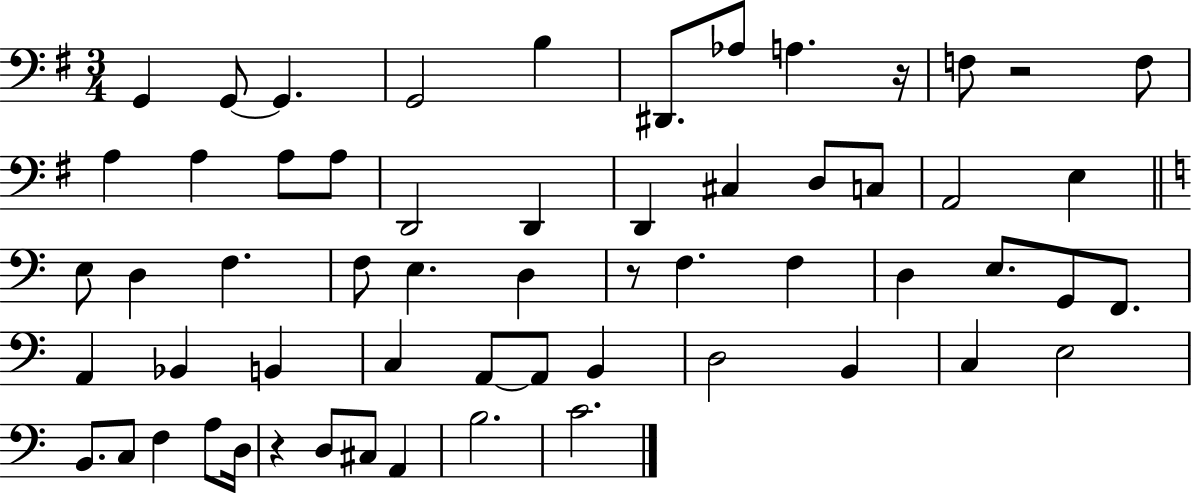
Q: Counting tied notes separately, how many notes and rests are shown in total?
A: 59